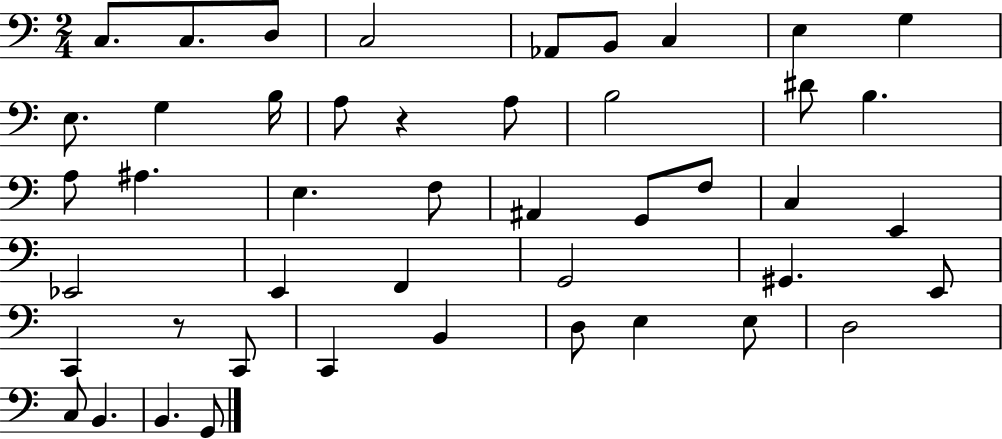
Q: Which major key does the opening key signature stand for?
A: C major